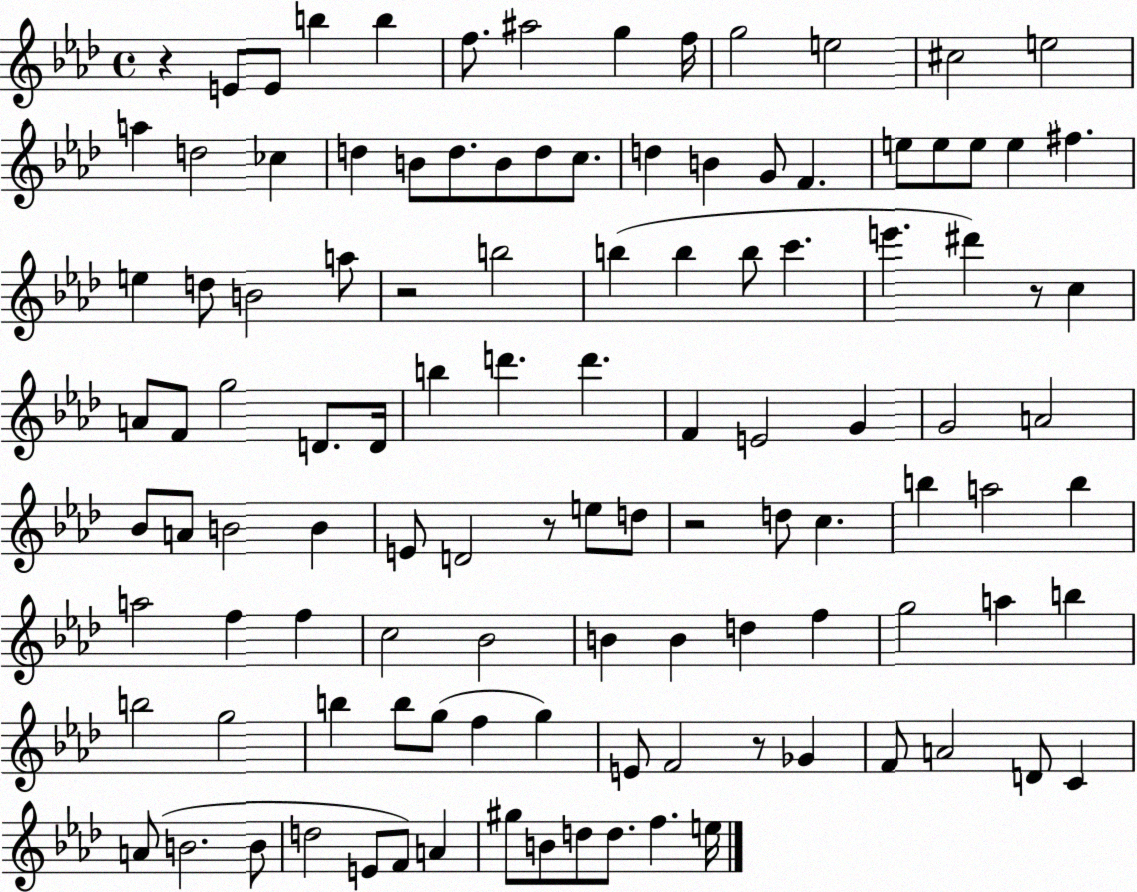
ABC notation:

X:1
T:
M:C
L:1/8
K:Ab
z2 =E =E =b2 =b2 | f3/2 ^a4 g2 f/2 | g4 =e4 | ^c4 =e4 |
=a2 =d4 _c2 | =d2 =B =d3/2 =B =d c3/2 | =d2 =B2 G F3 | =e =e =e =e2 ^f3 |
=e2 =d =B4 =a | z4 =b4 | (=b2 =b2 =b c'3 | =e'3 ^d'2) z c2 |
=A F g4 =D3/2 =D/2 | =b2 =d'3 =d'3 | F2 =E4 G2 | G4 =A4 |
B =A =B4 =B2 | =E =D4 z =e =d | z4 =d c3 | =b2 =a4 =b2 |
=a4 f2 f2 | c4 B4 | =B2 =B2 =d2 f2 | g4 =a2 =b2 |
=b4 g4 | =b2 =b (g f2 g2) | =E F4 z _G2 | F =A4 =D C2 |
(=A =B6 =B | =d4 =E F) =A2 | ^g =B =d =d3/2 f3 =e/2 |]